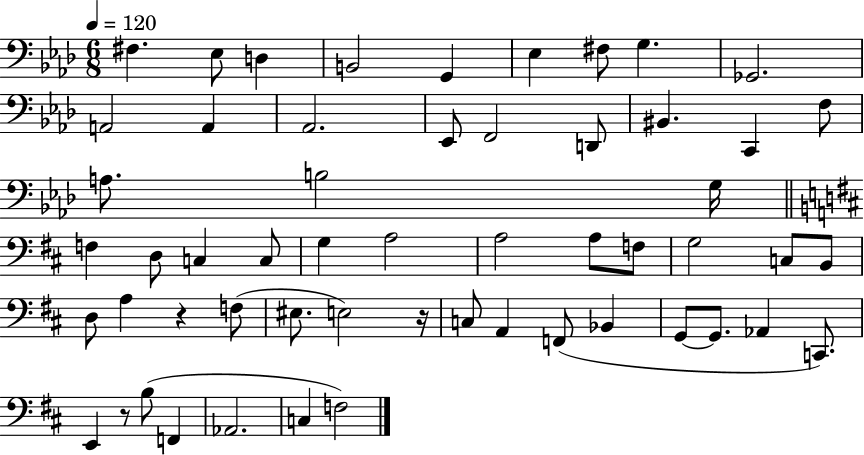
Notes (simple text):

F#3/q. Eb3/e D3/q B2/h G2/q Eb3/q F#3/e G3/q. Gb2/h. A2/h A2/q Ab2/h. Eb2/e F2/h D2/e B#2/q. C2/q F3/e A3/e. B3/h G3/s F3/q D3/e C3/q C3/e G3/q A3/h A3/h A3/e F3/e G3/h C3/e B2/e D3/e A3/q R/q F3/e E#3/e. E3/h R/s C3/e A2/q F2/e Bb2/q G2/e G2/e. Ab2/q C2/e. E2/q R/e B3/e F2/q Ab2/h. C3/q F3/h